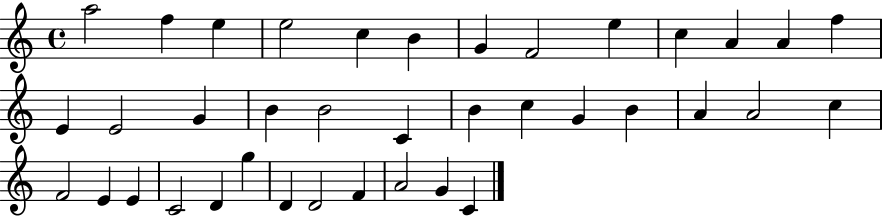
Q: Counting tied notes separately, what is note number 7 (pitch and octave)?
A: G4